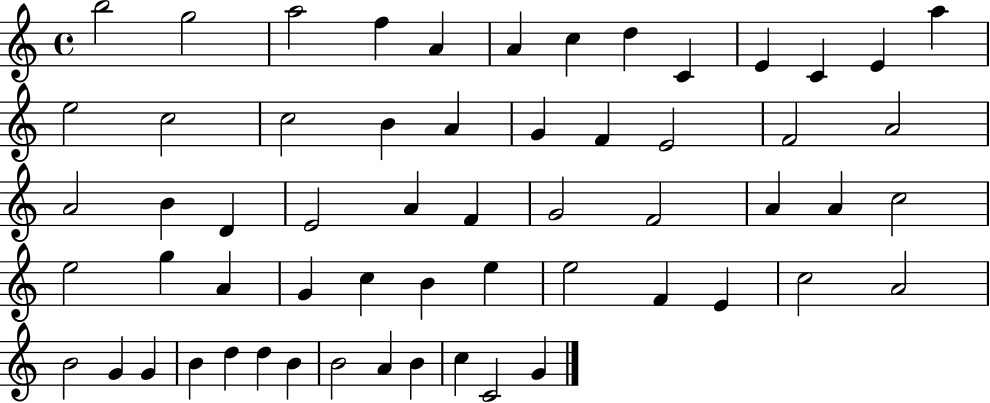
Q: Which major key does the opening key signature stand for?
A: C major